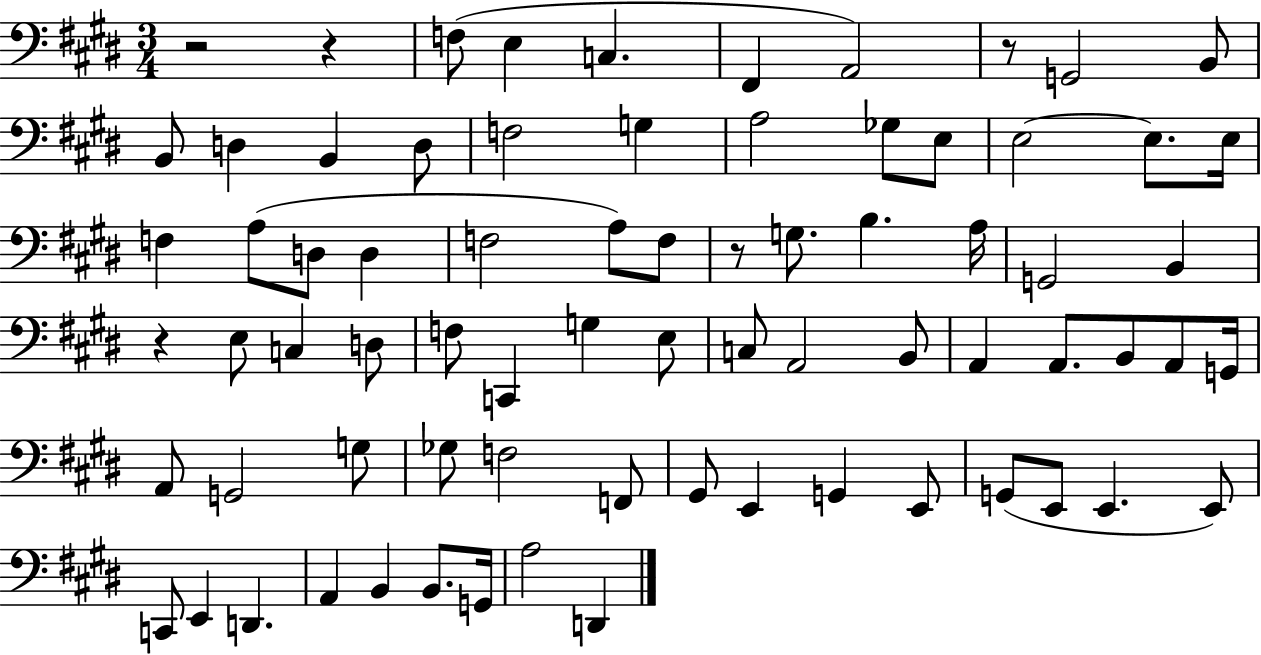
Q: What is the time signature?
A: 3/4